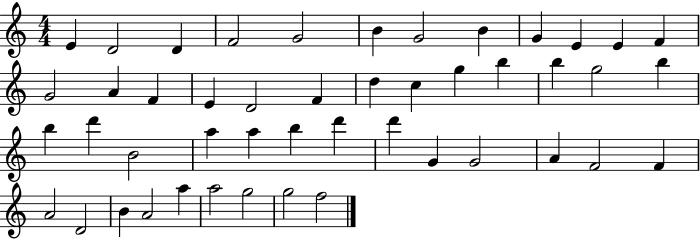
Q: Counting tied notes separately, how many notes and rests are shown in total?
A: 47